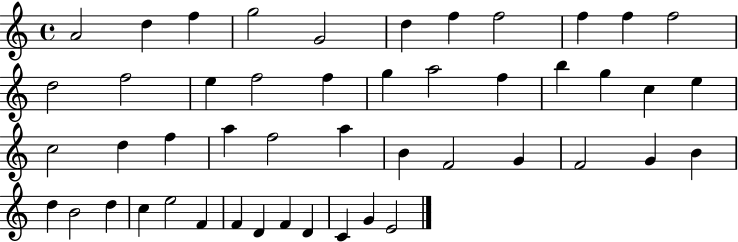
A4/h D5/q F5/q G5/h G4/h D5/q F5/q F5/h F5/q F5/q F5/h D5/h F5/h E5/q F5/h F5/q G5/q A5/h F5/q B5/q G5/q C5/q E5/q C5/h D5/q F5/q A5/q F5/h A5/q B4/q F4/h G4/q F4/h G4/q B4/q D5/q B4/h D5/q C5/q E5/h F4/q F4/q D4/q F4/q D4/q C4/q G4/q E4/h